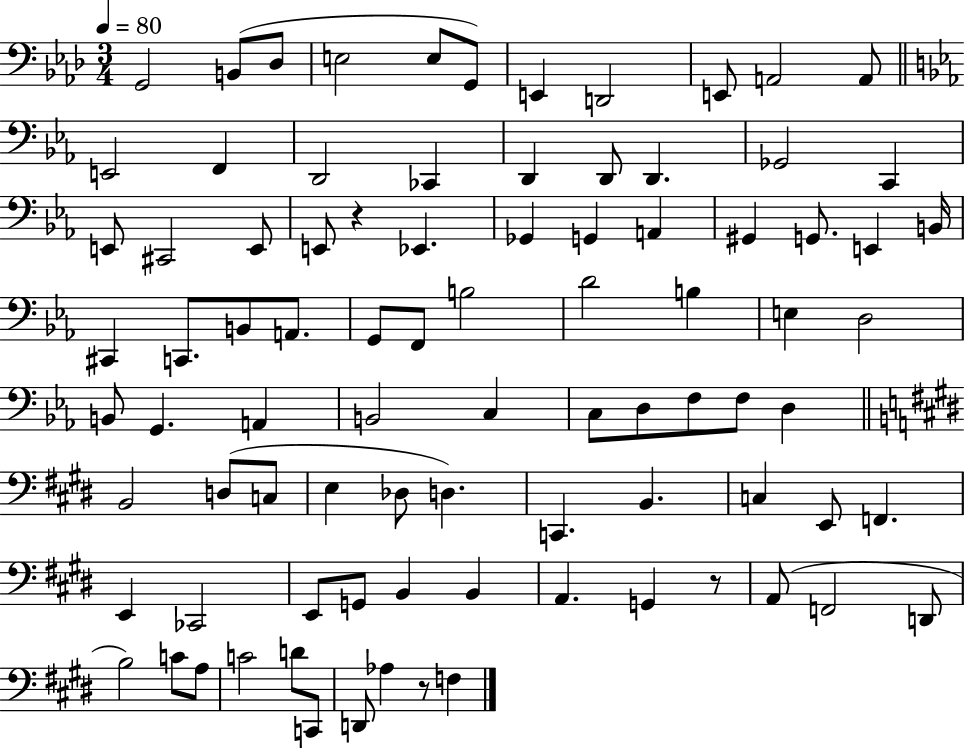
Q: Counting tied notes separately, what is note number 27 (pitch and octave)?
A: G2